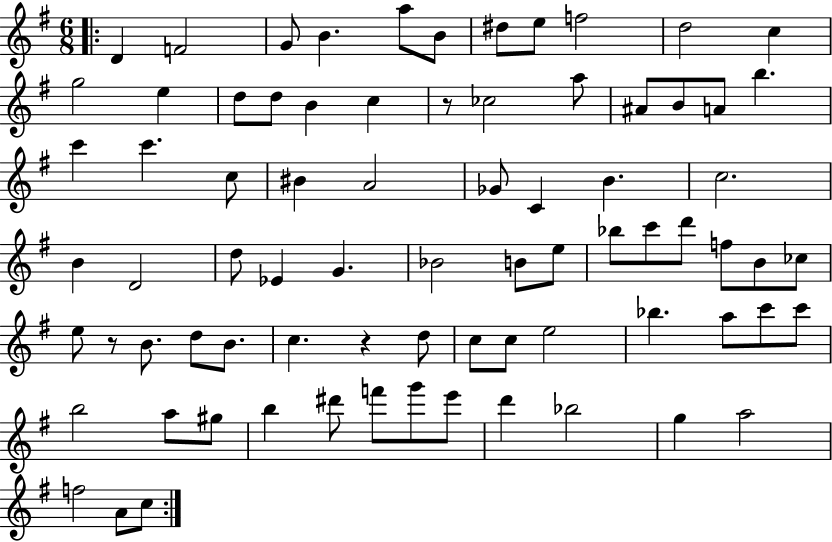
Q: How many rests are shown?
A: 3